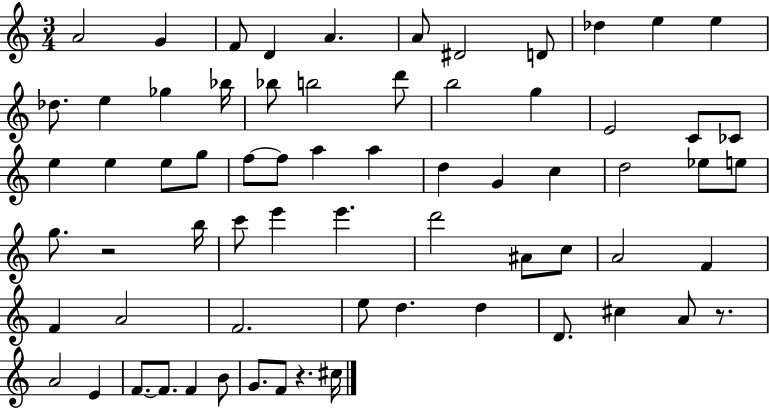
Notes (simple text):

A4/h G4/q F4/e D4/q A4/q. A4/e D#4/h D4/e Db5/q E5/q E5/q Db5/e. E5/q Gb5/q Bb5/s Bb5/e B5/h D6/e B5/h G5/q E4/h C4/e Cb4/e E5/q E5/q E5/e G5/e F5/e F5/e A5/q A5/q D5/q G4/q C5/q D5/h Eb5/e E5/e G5/e. R/h B5/s C6/e E6/q E6/q. D6/h A#4/e C5/e A4/h F4/q F4/q A4/h F4/h. E5/e D5/q. D5/q D4/e. C#5/q A4/e R/e. A4/h E4/q F4/e. F4/e. F4/q B4/e G4/e. F4/e R/q. C#5/s